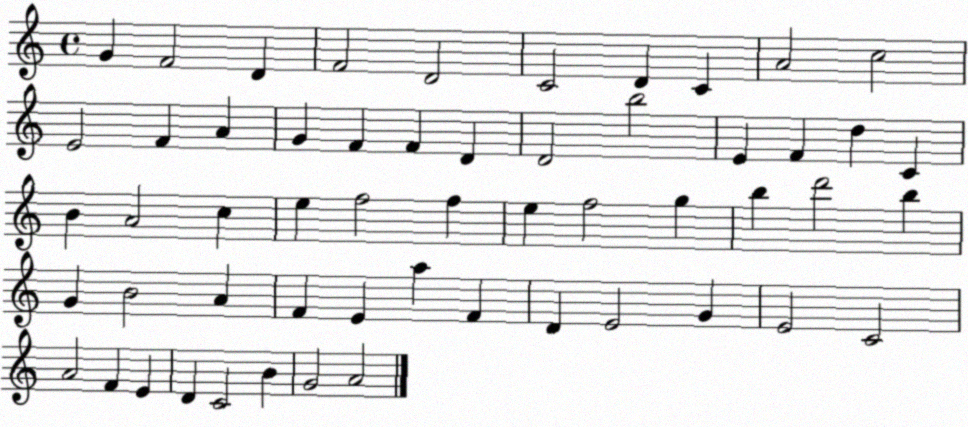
X:1
T:
M:C
L:1/8
K:C
G2 F4 D2 | F4 D4 | C4 D2 C2 | A4 c4 |
E4 F2 A2 | G2 F2 F2 D2 | D4 b4 | E2 F2 d2 C2 |
B2 A4 c2 | e2 f4 f2 | e2 f4 g2 | b2 d'4 b2 |
G2 B4 A2 | F2 E2 a2 F2 | D2 E4 G2 | E4 C4 |
A4 F2 E2 | D2 C4 B2 | G4 A4 |]